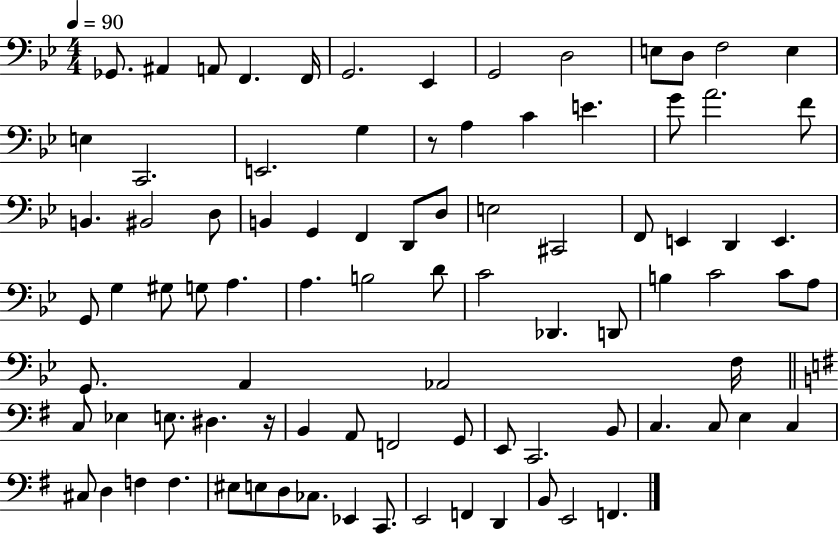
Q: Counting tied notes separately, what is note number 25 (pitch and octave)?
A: B#2